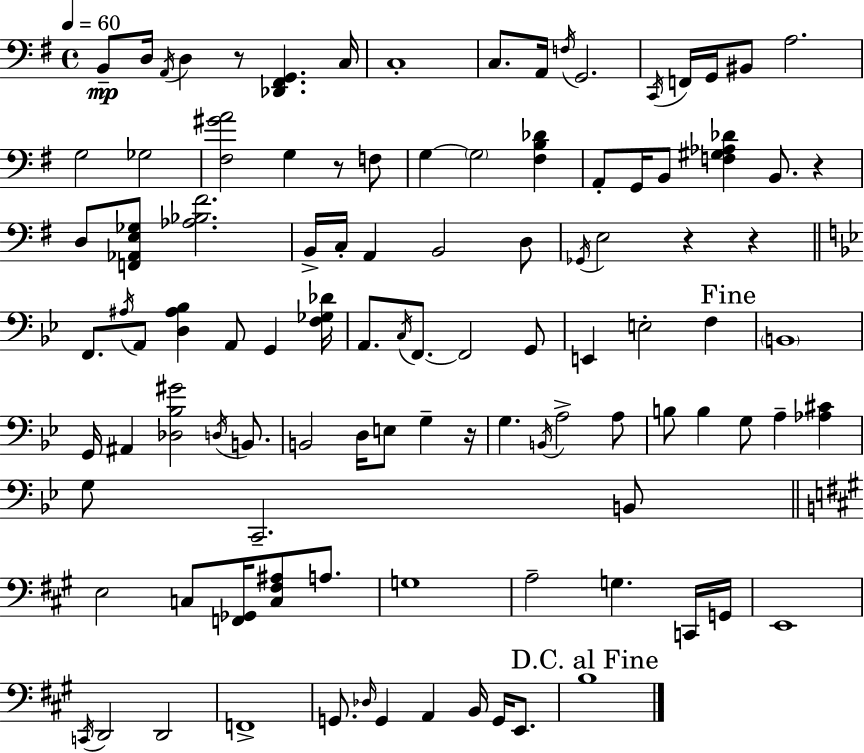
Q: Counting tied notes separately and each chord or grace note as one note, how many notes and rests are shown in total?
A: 105